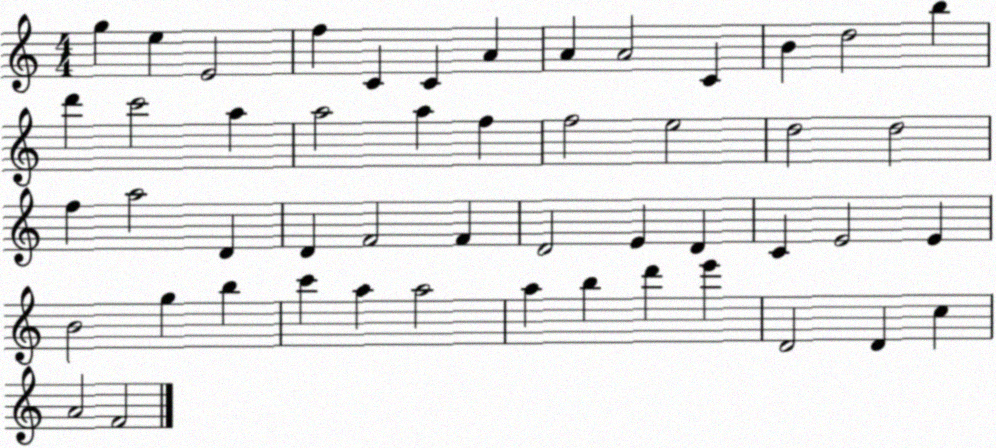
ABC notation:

X:1
T:
M:4/4
L:1/8
K:C
g2 e2 E4 | f2 C2 C2 A2 | A2 A4 C2 | B2 d4 b2 |
d'2 c'4 a2 | a4 a2 f2 | f4 e4 | d4 d4 |
f2 a4 D2 | D2 F4 F2 | D4 E2 D2 | C2 E4 E2 |
B4 g2 b2 | c'2 a2 a4 | a2 b2 d'2 e'2 | D4 D2 c2 |
A4 F4 |]